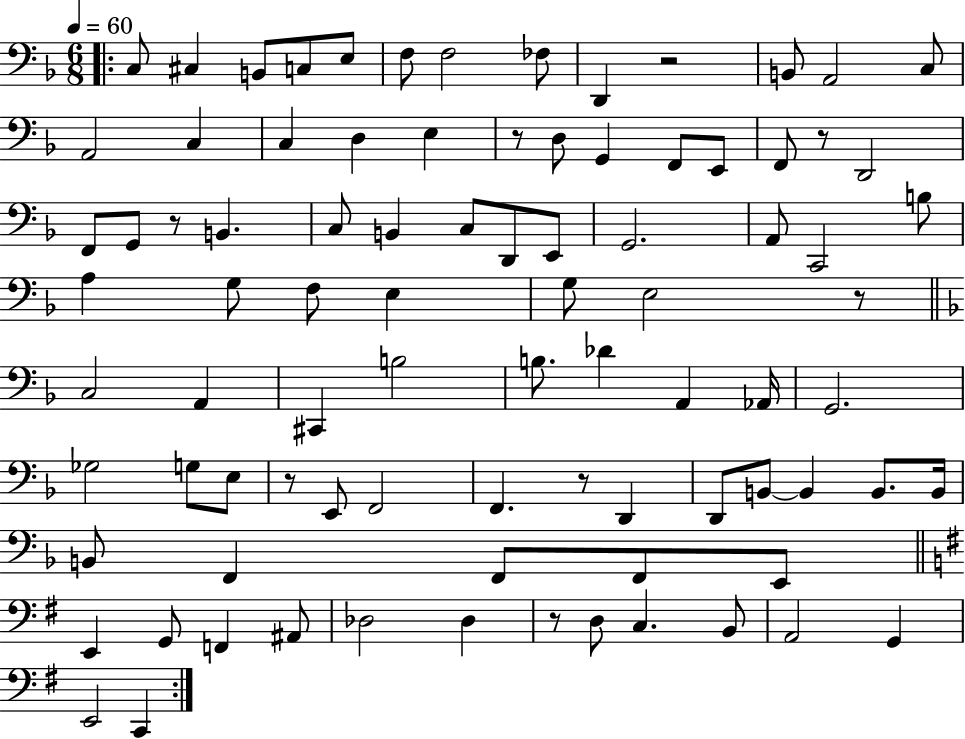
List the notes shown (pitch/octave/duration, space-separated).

C3/e C#3/q B2/e C3/e E3/e F3/e F3/h Fb3/e D2/q R/h B2/e A2/h C3/e A2/h C3/q C3/q D3/q E3/q R/e D3/e G2/q F2/e E2/e F2/e R/e D2/h F2/e G2/e R/e B2/q. C3/e B2/q C3/e D2/e E2/e G2/h. A2/e C2/h B3/e A3/q G3/e F3/e E3/q G3/e E3/h R/e C3/h A2/q C#2/q B3/h B3/e. Db4/q A2/q Ab2/s G2/h. Gb3/h G3/e E3/e R/e E2/e F2/h F2/q. R/e D2/q D2/e B2/e B2/q B2/e. B2/s B2/e F2/q F2/e F2/e E2/e E2/q G2/e F2/q A#2/e Db3/h Db3/q R/e D3/e C3/q. B2/e A2/h G2/q E2/h C2/q